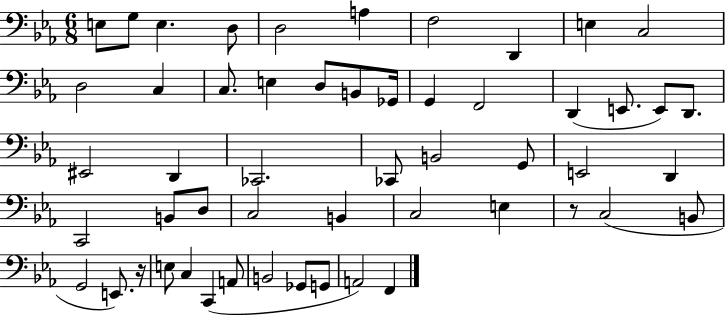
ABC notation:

X:1
T:
M:6/8
L:1/8
K:Eb clef=bass
=E, G, =E,3 D, | D,4 =A,2 | F,4 D,,2 | =E,2 C,4 |
D,4 C,2 | C,3/2 =E,2 D, =B,, _G,,/2 | G,,2 F,,4 | (D,,2 =E,,3/2 =E,,) D,,3/2 |
^E,,4 D,,2 | _C,,6 | _C,, =B,,4 G,, | =E,,4 D,,2 |
C,,4 =B,, D, | C,4 =B,,2 | C,4 =E,2 | z (C,4 =B,, |
G,,4 =E,,3/2) z/2 | =E, C,2 (C,,2 =A,, | =B,,4 _G,, =G,, | =A,,4) F,,2 |]